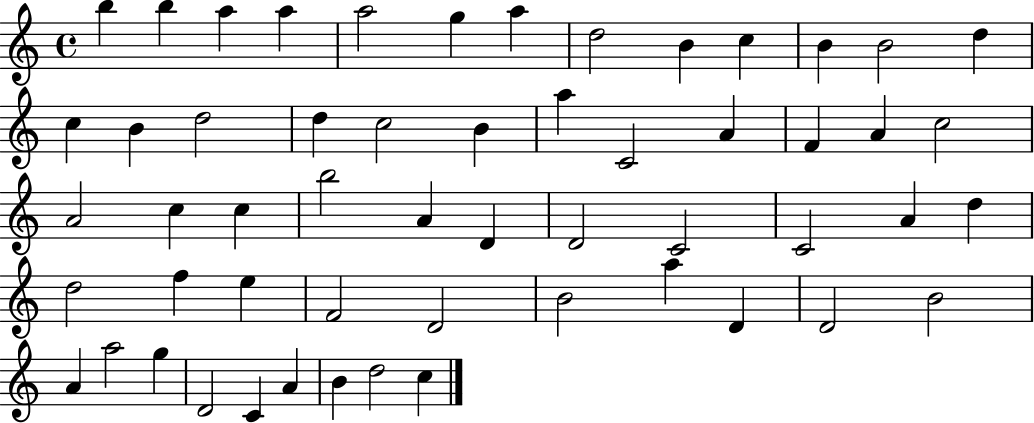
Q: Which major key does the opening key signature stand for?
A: C major